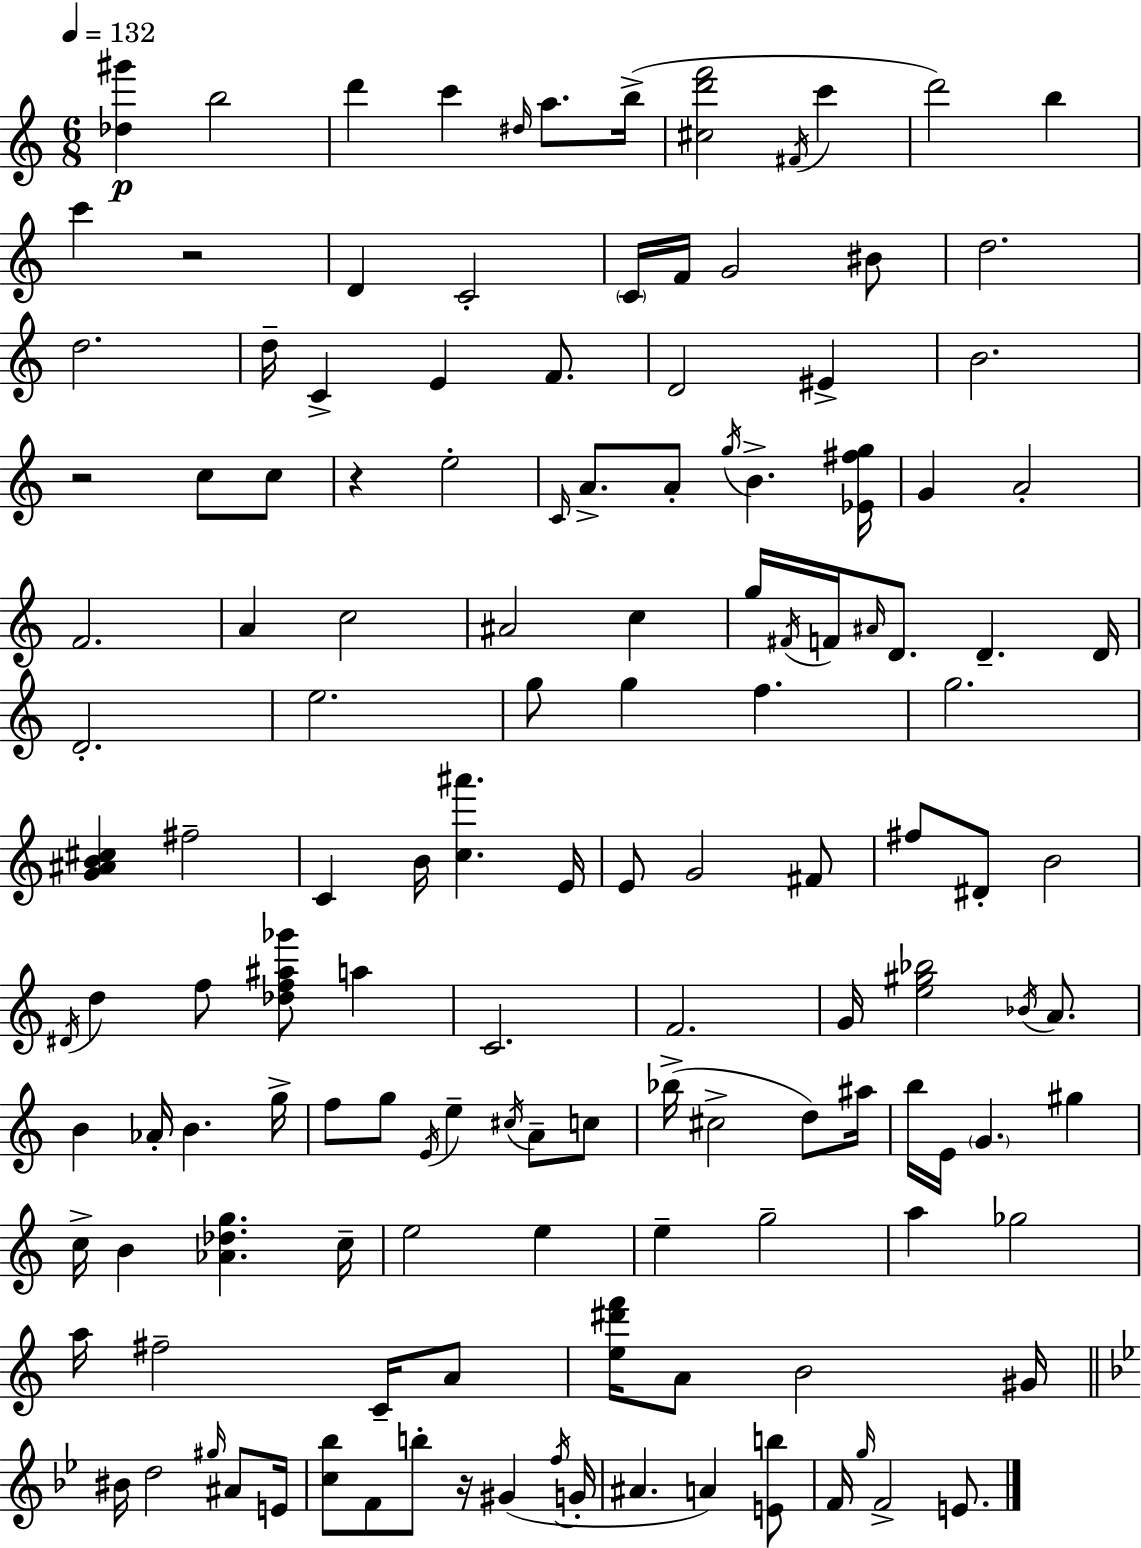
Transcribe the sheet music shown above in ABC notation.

X:1
T:
M:6/8
L:1/8
Q:1/4=132
K:C
!p![_d^g']2 b4 | d'2 c'2 {^d/2} a3/2 (!accent!b/2 | [^cd'f']4 {/^F/2} =c'2 | d'4) b2 |
c'2 z4 | D2 .C4 | C/2 F/2 G4 ^B | d6 |
d6 | !tenuto!d/2 !accent!C2 E2 F3/2 | D4 !accent!^E2 | B6 |
z4 c c | z2 .e4 | {C/2} !accent!A3/2 .A {/g/2} !accent!B3 [_E^fg]/2 | G2 .A4 |
F6 | A2 c4 | ^A4 c2 | g/2 {/^F/2} =F/2 {^A/2} D3/2 !tenuto!D3 D/2 |
.D6 | e6 | g g2 f3 | g6 |
[G^AB^c]2 !tenuto!^f4 | C2 B/2 [c^a']3 E/2 | E G4 ^F | ^f .^D B4 |
{/^D/2} =d2 f [_df^a_g'] =a2 | C6 | F6 | G/2 [e^g_b]4 {/_B/2} A3/2 |
B2 ._A/2 B3 !accent!g/2 | f g {/E/2} !tenuto!e2 {/^c/2} !tenuto!A =c | (!accent!_b/2 !accent!^c4 d) ^a/2 | b/2 E/2 G3 ^g2 |
!accent!c/2 B2 [_A_dg]3 !tenuto!c/2 | e4 e2 | !tenuto!e2 !tenuto!g4 | a2 _g4 |
a/2 !tenuto!^f4 !tenuto!C/2 A | [e^d'f']/2 A B4 ^G/2 ||
K:Bb
^B/2 d4 {^g/2} ^A =E/2 | [cb] F .=b z/2 (^G2 {/f/2} .=G/2 | ^A3 =A2) [=E=b] | F/2 {g/2} !accent!F4 =E3/2 |]